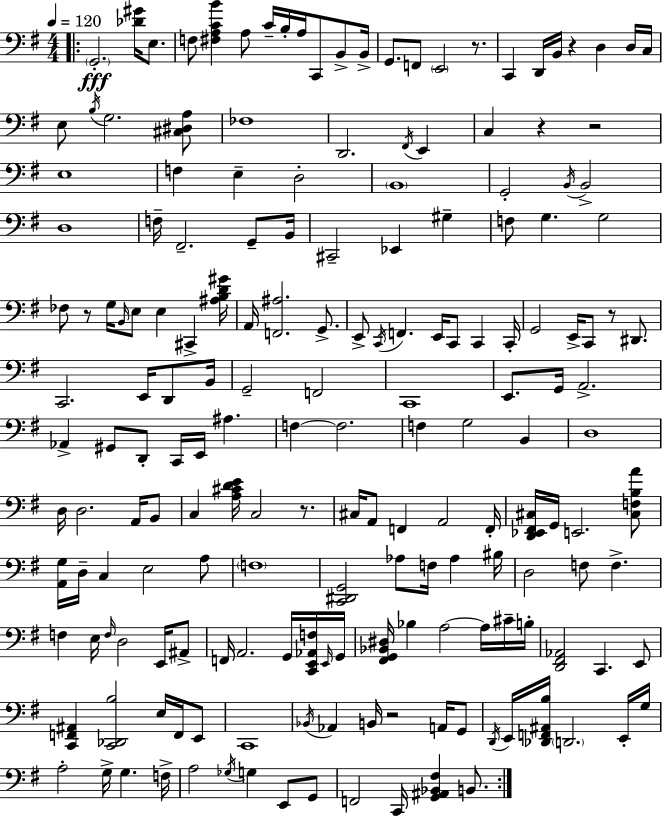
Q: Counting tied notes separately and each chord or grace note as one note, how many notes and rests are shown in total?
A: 181